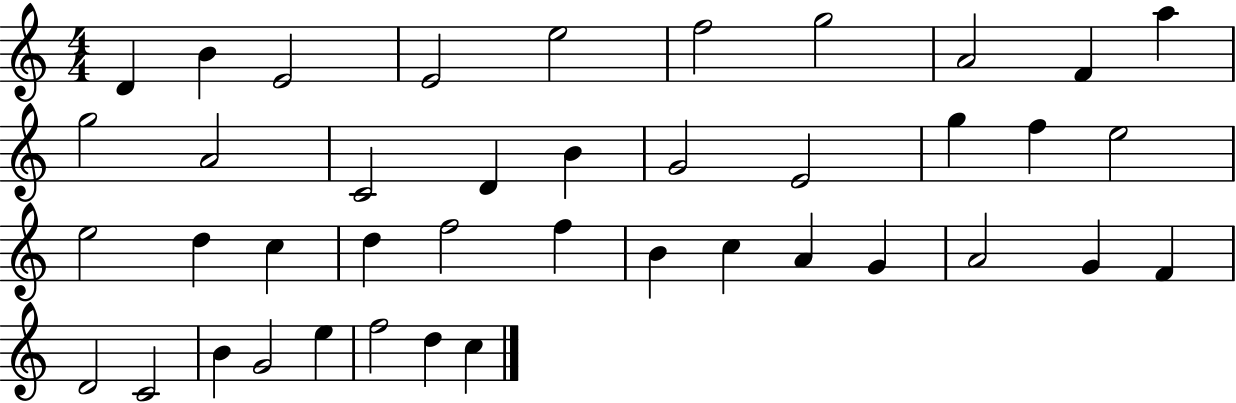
X:1
T:
M:4/4
L:1/8
K:C
D2 B2 E4 | E4 e4 | f4 g4 | A4 F2 a2 |
g4 A4 | C4 D2 B2 | G4 E4 | g2 f2 e4 |
e4 d2 c2 | d2 f4 f2 | B2 c2 A2 G2 | A4 G2 F2 |
D4 C4 | B2 G4 e2 | f4 d2 c2 |]